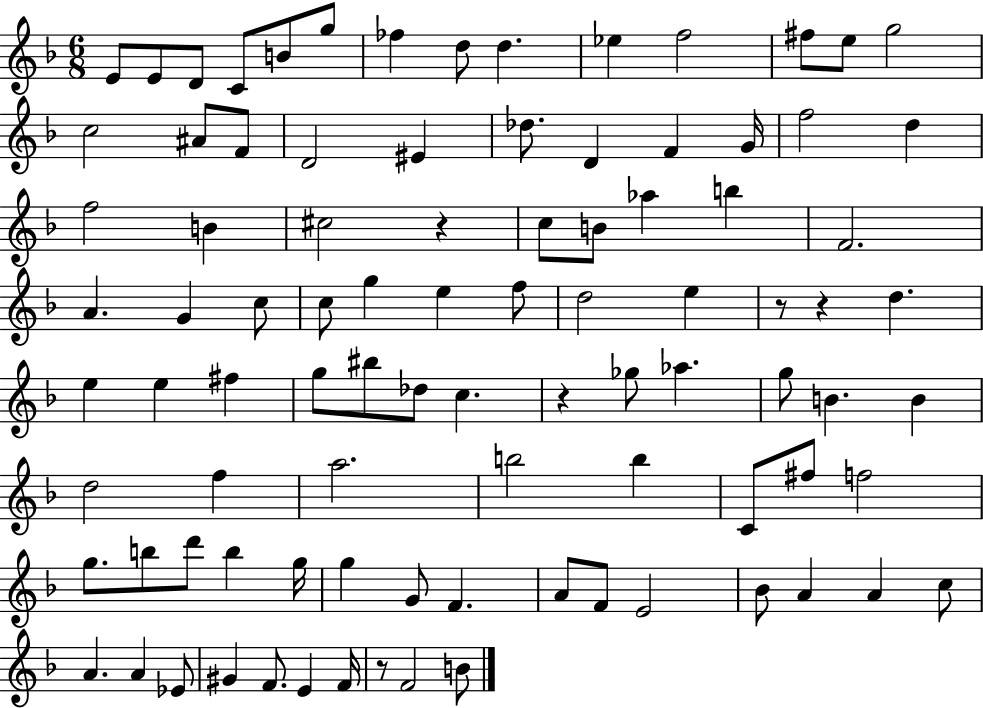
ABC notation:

X:1
T:
M:6/8
L:1/8
K:F
E E D C =B g | _f2 d d3 | _e2 f4 | ^f e g4 |
c4 ^A F | D4 ^E2 | _d3/2 =D2 F2 G/2 | f4 d2 |
f4 =B2 | ^c4 z2 | c =B _a2 =b2 | F6 |
A3 G2 c | c g2 e2 f | d4 e2 | z z2 d3 |
e2 e2 ^f2 | g ^b _d c3 | z2 _g _a3 | g =B3 =B2 |
d4 f2 | a6 | =b4 =b2 | C ^f =f4 |
g3/2 =b d' =b2 g/2 | g2 G F3 | A F E4 | B A2 A2 c |
A3 A2 _E | ^G2 F3/2 E2 F/2 | z F4 =B |]